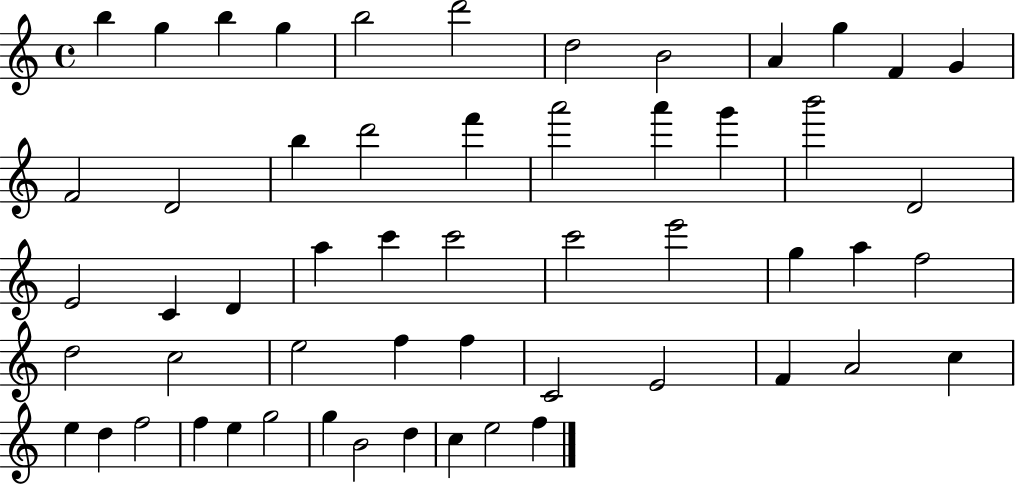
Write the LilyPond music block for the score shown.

{
  \clef treble
  \time 4/4
  \defaultTimeSignature
  \key c \major
  b''4 g''4 b''4 g''4 | b''2 d'''2 | d''2 b'2 | a'4 g''4 f'4 g'4 | \break f'2 d'2 | b''4 d'''2 f'''4 | a'''2 a'''4 g'''4 | b'''2 d'2 | \break e'2 c'4 d'4 | a''4 c'''4 c'''2 | c'''2 e'''2 | g''4 a''4 f''2 | \break d''2 c''2 | e''2 f''4 f''4 | c'2 e'2 | f'4 a'2 c''4 | \break e''4 d''4 f''2 | f''4 e''4 g''2 | g''4 b'2 d''4 | c''4 e''2 f''4 | \break \bar "|."
}